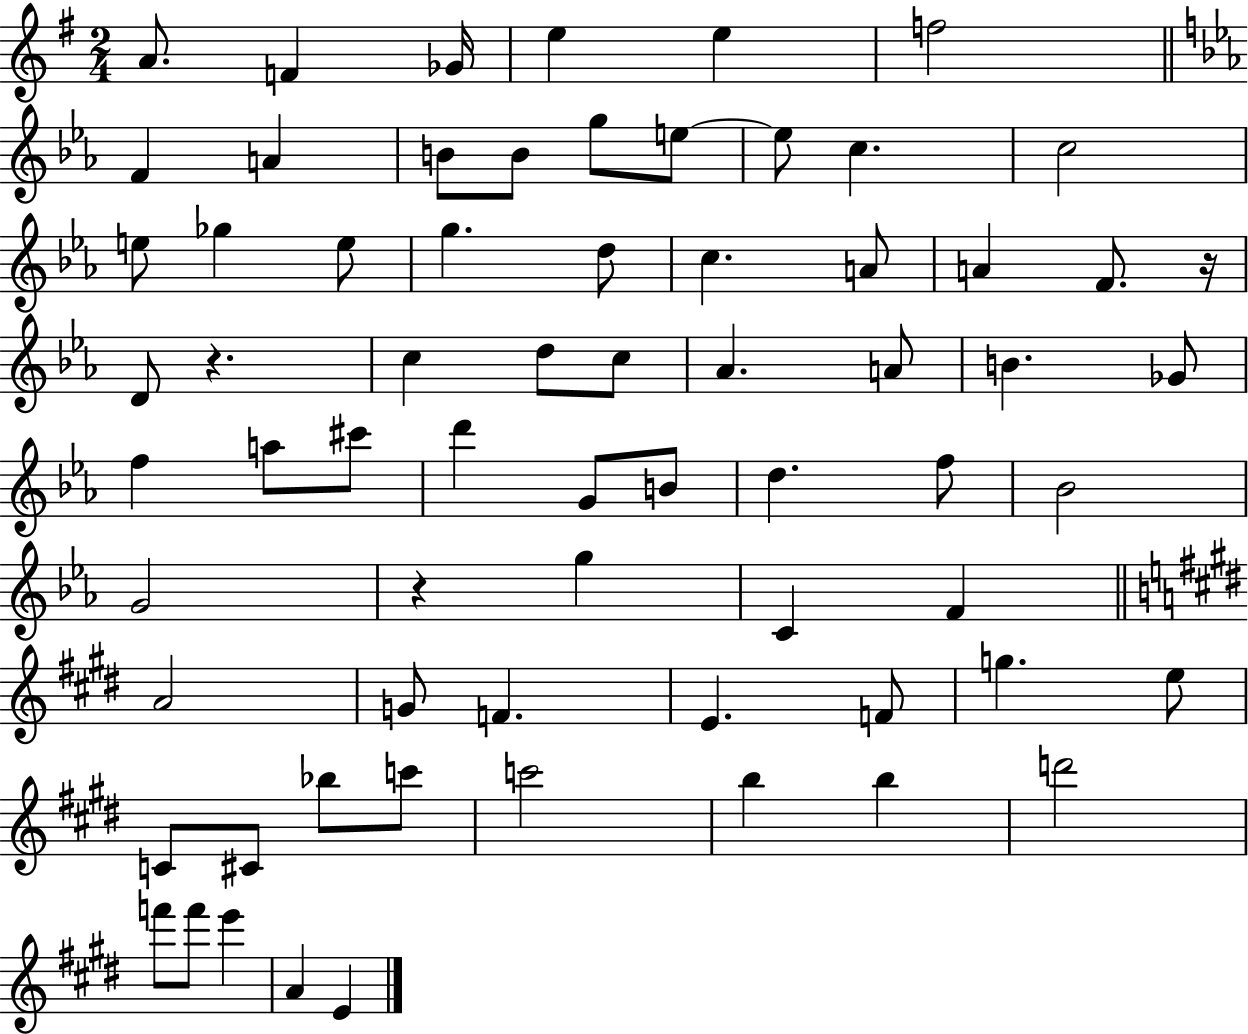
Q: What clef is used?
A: treble